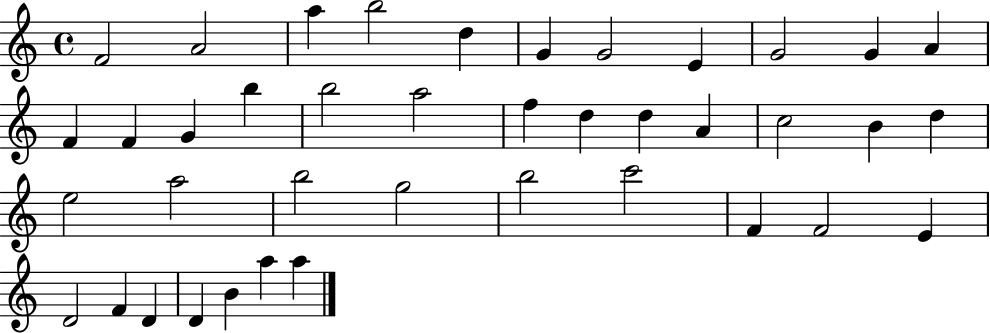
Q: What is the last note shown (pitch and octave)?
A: A5